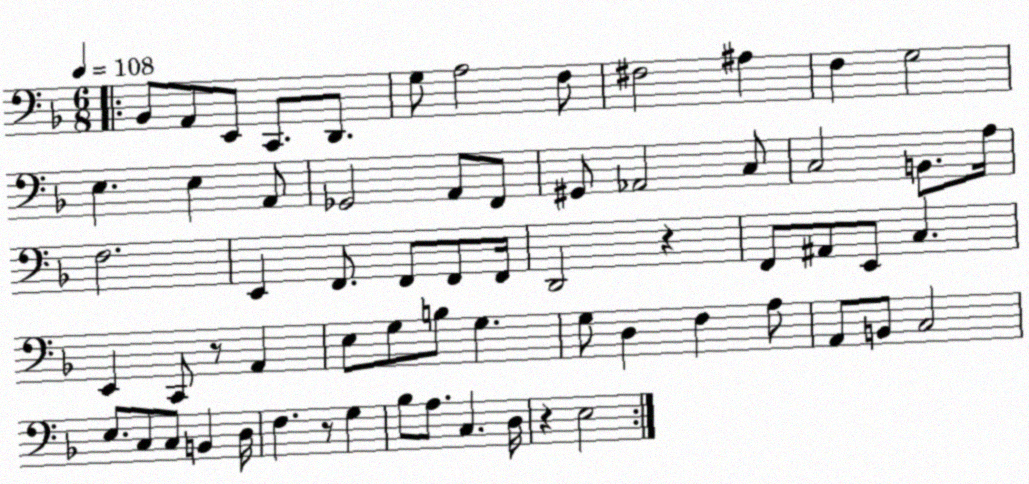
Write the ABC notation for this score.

X:1
T:
M:6/8
L:1/8
Q:1/4=108
K:F clef=bass
|: B,, A,, E,, C,,3/2 D,,3/2 | G, A,4 F, | ^F,4 ^A,2 | F,2 G,4 |
E,3 E,2 A,, | _G,,4 A,, F,, | ^G,, _A,,4 C, | C,4 =B,,3/2 A,/2 |
F,6 | E,,2 F,,3/2 F,, F,, F,,/2 | D,,4 z2 | F,, ^A,, E,, C,3 |
E,,2 C,, z A,,2 | E, G, =B, G,3 | G, D,2 F,2 A, | A,, =B,, C,4 |
E,3/2 C, C, =B,,2 D,/2 | F,3 z G,2 | B, A,3/2 C,3 D,/2 | z2 E,4 :|